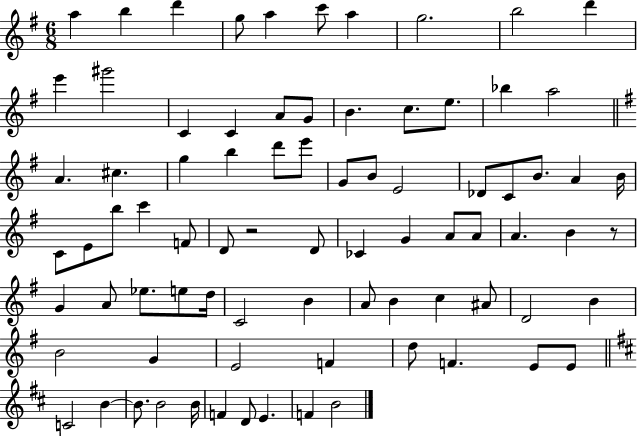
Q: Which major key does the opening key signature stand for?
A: G major